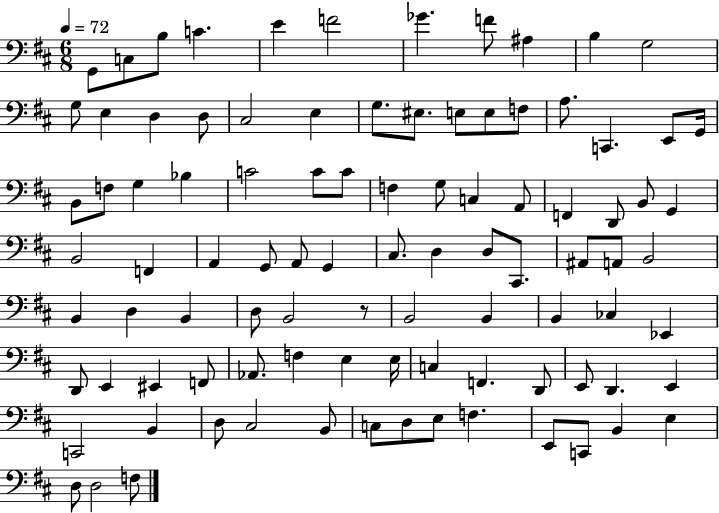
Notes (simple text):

G2/e C3/e B3/e C4/q. E4/q F4/h Gb4/q. F4/e A#3/q B3/q G3/h G3/e E3/q D3/q D3/e C#3/h E3/q G3/e. E#3/e. E3/e E3/e F3/e A3/e. C2/q. E2/e G2/s B2/e F3/e G3/q Bb3/q C4/h C4/e C4/e F3/q G3/e C3/q A2/e F2/q D2/e B2/e G2/q B2/h F2/q A2/q G2/e A2/e G2/q C#3/e. D3/q D3/e C#2/e. A#2/e A2/e B2/h B2/q D3/q B2/q D3/e B2/h R/e B2/h B2/q B2/q Cb3/q Eb2/q D2/e E2/q E#2/q F2/e Ab2/e. F3/q E3/q E3/s C3/q F2/q. D2/e E2/e D2/q. E2/q C2/h B2/q D3/e C#3/h B2/e C3/e D3/e E3/e F3/q. E2/e C2/e B2/q E3/q D3/e D3/h F3/e